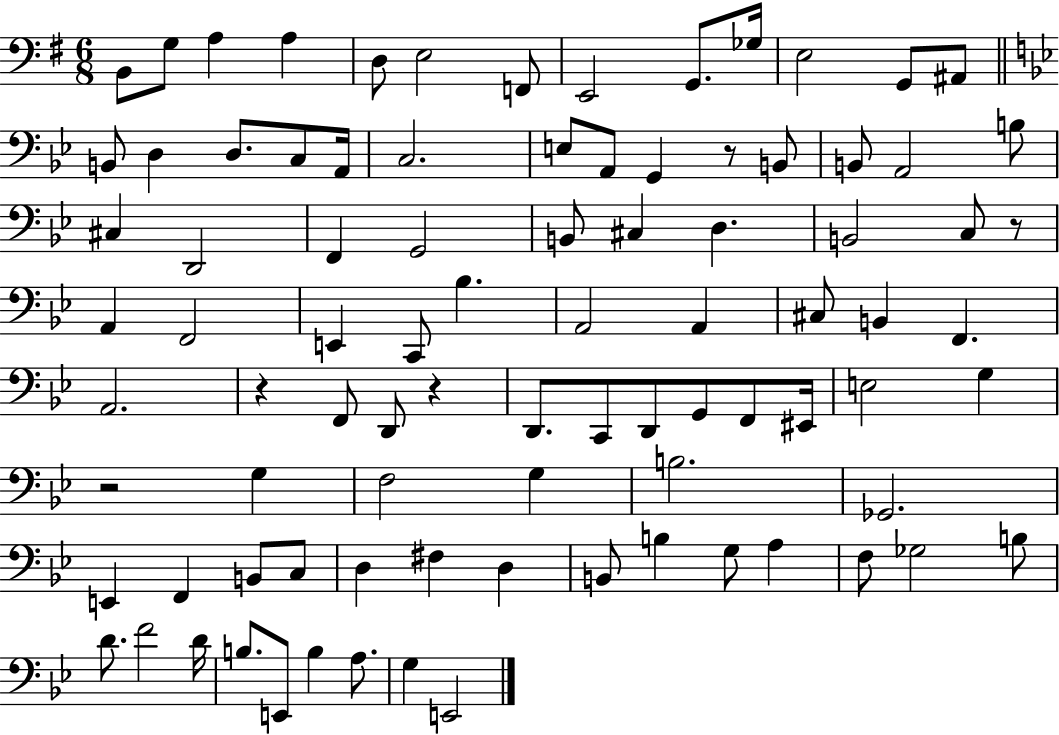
B2/e G3/e A3/q A3/q D3/e E3/h F2/e E2/h G2/e. Gb3/s E3/h G2/e A#2/e B2/e D3/q D3/e. C3/e A2/s C3/h. E3/e A2/e G2/q R/e B2/e B2/e A2/h B3/e C#3/q D2/h F2/q G2/h B2/e C#3/q D3/q. B2/h C3/e R/e A2/q F2/h E2/q C2/e Bb3/q. A2/h A2/q C#3/e B2/q F2/q. A2/h. R/q F2/e D2/e R/q D2/e. C2/e D2/e G2/e F2/e E#2/s E3/h G3/q R/h G3/q F3/h G3/q B3/h. Gb2/h. E2/q F2/q B2/e C3/e D3/q F#3/q D3/q B2/e B3/q G3/e A3/q F3/e Gb3/h B3/e D4/e. F4/h D4/s B3/e. E2/e B3/q A3/e. G3/q E2/h